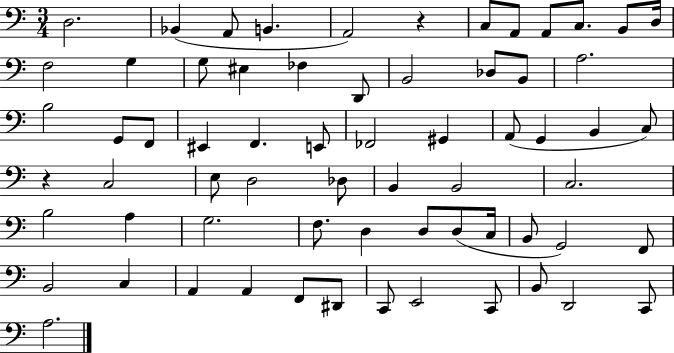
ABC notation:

X:1
T:
M:3/4
L:1/8
K:C clef=bass
D,6 | (_B,,2 A,, =B,,3 | A,,4) z2 | C, A,, A,, C,3/2 B,, D,/2 |
F,4 G,2 | G, ^E,2 _F,2 D,, | B,,4 _D, B,, | A,6 |
B,4 G,, F,, | ^E,,2 F,,3 =E,, | _F,,4 ^G,,2 | (A,, G,,2 B,,2 C,) |
z2 C,4 | E, D,4 _D, | B,,2 B,,4 | C,6 |
B,4 A,2 | G,6 | F,3/2 D,2 D, (D, C,/2 | B,, G,,4) F,, |
B,,4 C,2 | A,,2 A,,2 F,, ^D,, | C,, E,,4 C,, | B,, D,,4 C,, |
A,6 |]